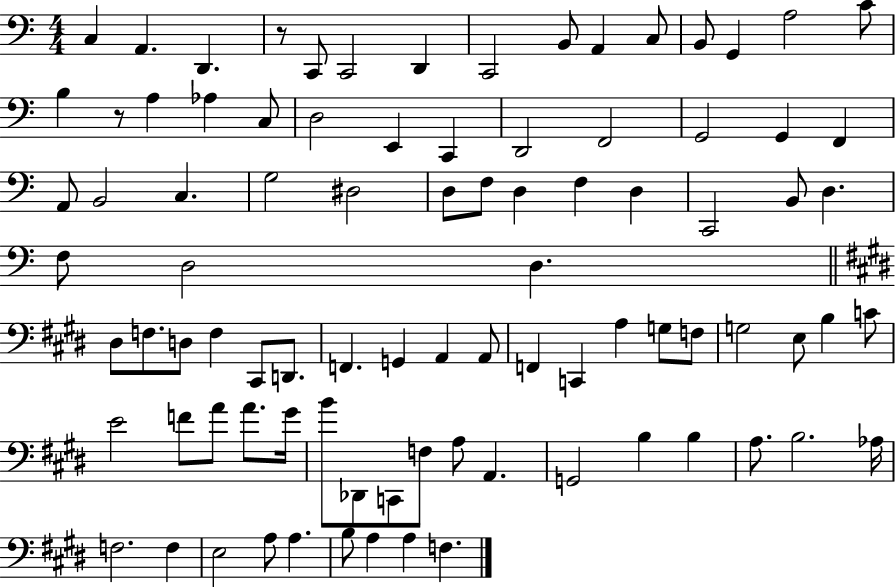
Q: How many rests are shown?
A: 2